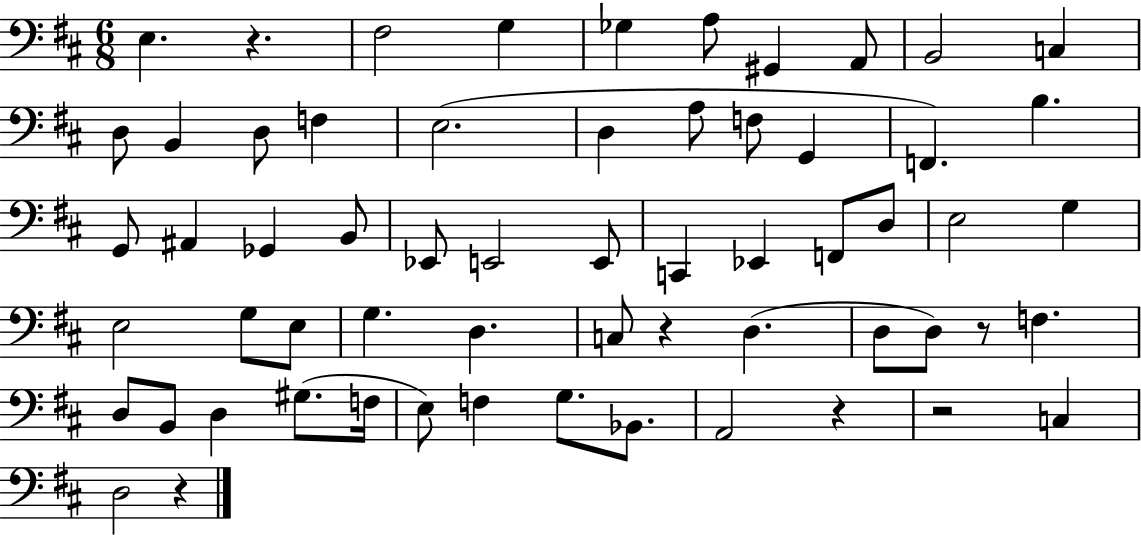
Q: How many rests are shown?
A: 6